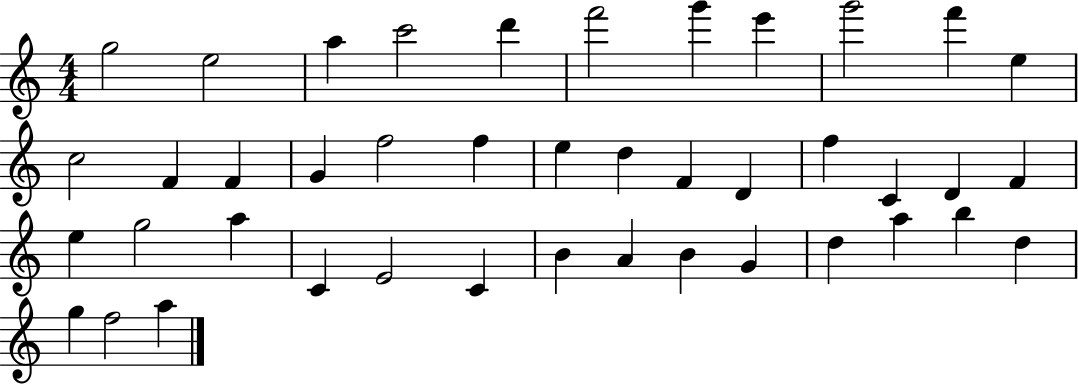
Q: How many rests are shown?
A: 0